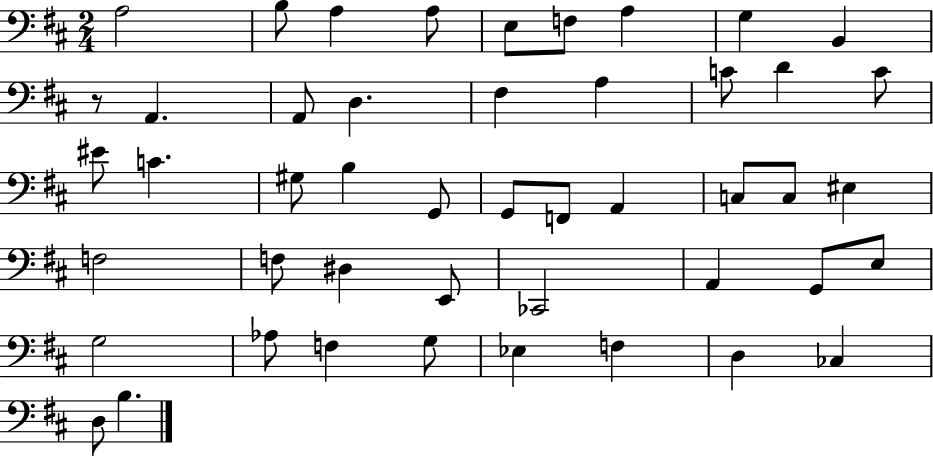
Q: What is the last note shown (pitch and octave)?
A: B3